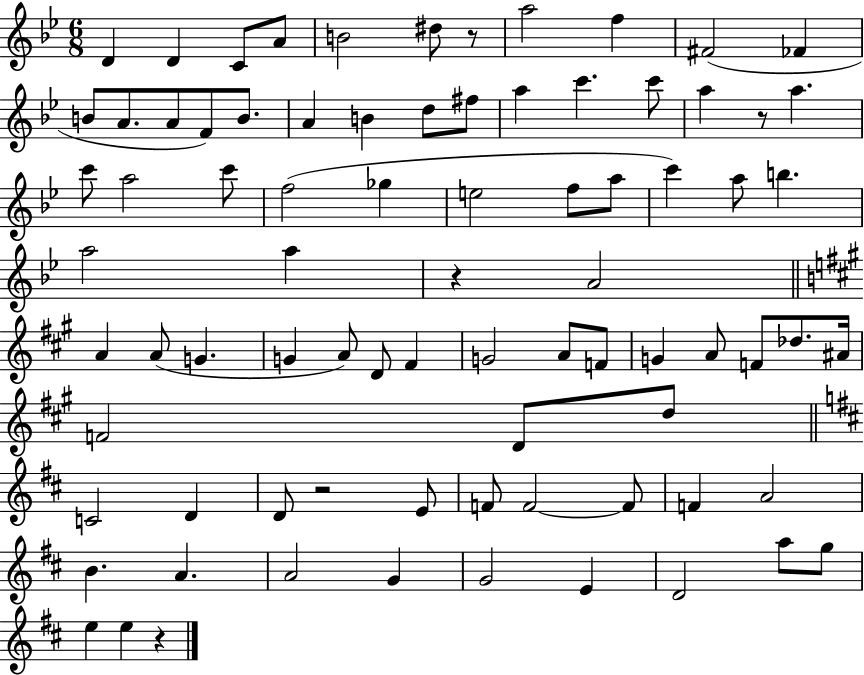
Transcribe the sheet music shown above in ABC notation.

X:1
T:
M:6/8
L:1/8
K:Bb
D2 D2 C A | =B4 ^d z | a4 f2 | (^F4 _F2 |
=B A3/2 A F) =B3/2 | A2 =B2 d ^f | a2 c'3 c' | a2 z a3 |
c' a4 c' | (f4 _g2 | =e4 f a | c'2) a =b3 |
a4 a2 | z2 A4 ||
K:A
A2 (A =G3 | =G2 A) D F2 | =G4 A =F | =G2 A =F _d3/2 ^A/2 |
=F4 D d ||
K:D
=C4 D2 | D z4 E | =F =F4- =F | =F2 A4 |
B3 A3 | A4 G2 | G4 E2 | D4 a g |
e2 e2 z2 |]